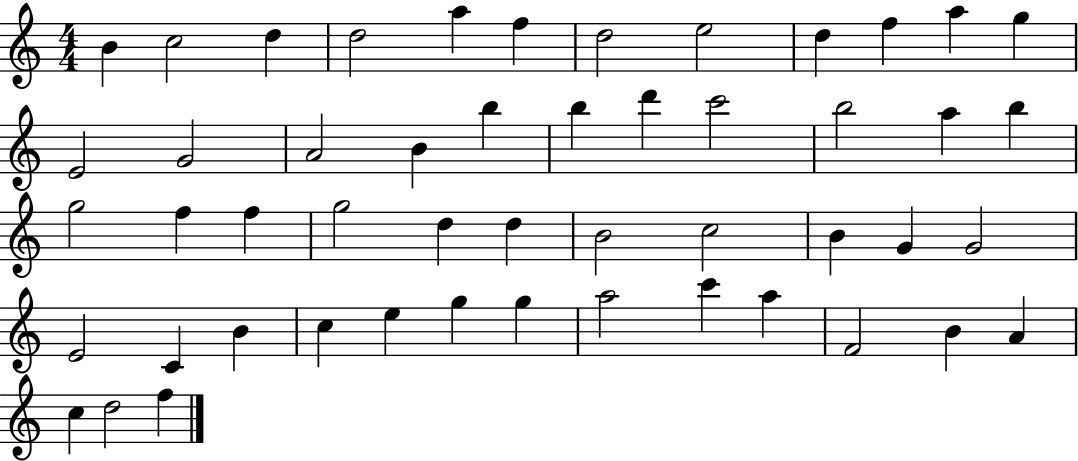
X:1
T:
M:4/4
L:1/8
K:C
B2 c4 d2 | d4 a2 f2 | d4 e4 | d2 f2 a2 g2 |
E4 G4 | A4 B2 b2 | b2 d'2 c'4 | b4 a2 b2 |
g4 f2 f2 | g4 d2 d2 | B4 c4 | B2 G2 G4 |
E4 C2 B2 | c2 e2 g2 g2 | a4 c'2 a2 | F4 B2 A2 |
c2 d4 f2 |]